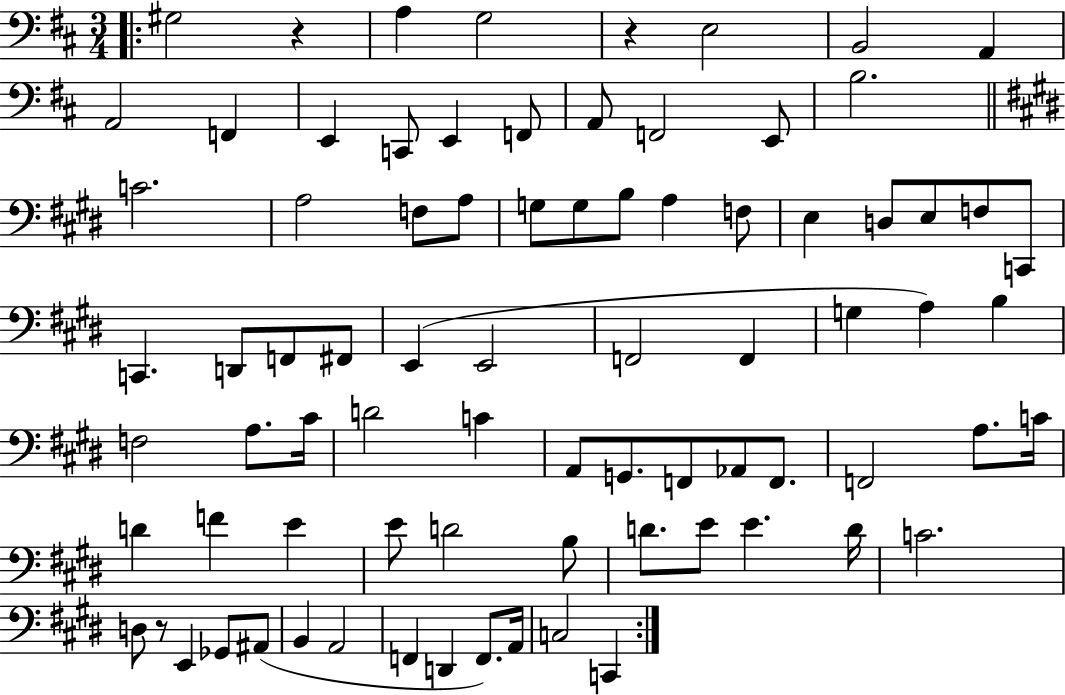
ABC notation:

X:1
T:
M:3/4
L:1/8
K:D clef=bass
|: ^G,4 z2 | A,2 G,4 | z2 E,4 | B,,4 A,,2 |
A,,4 =F,,2 | E,,2 =C,, E,,2 =F,, | A,, =F,,4 E,, | B,6 ||
K:E clef=bass
=C6 | A,4 =F, A, | =G, =G, B, A,2 =F, | E,2 =D, E, =F, =C,, |
=C,,3 =D,, =F,, ^F,, | (E,,2 E,,4 | =F,,4 =F,,2 | =G,2 A,2) B,2 |
=F,4 A,3/2 C/2 | =D4 =C2 | A,, =G,,3/2 =F,, _A,, =F,,3/2 | =F,,4 A,3/2 =C/2 |
=D2 =F2 E2 | E =D4 B, | =D3/2 E E3 =D/2 | =C6 |
=D, z E,,2 _G,, (^A,, | B,,2 A,,4 | =F,,2 =D,,2 =F,,3/2) A,,/2 | =C,4 =C,,2 :|